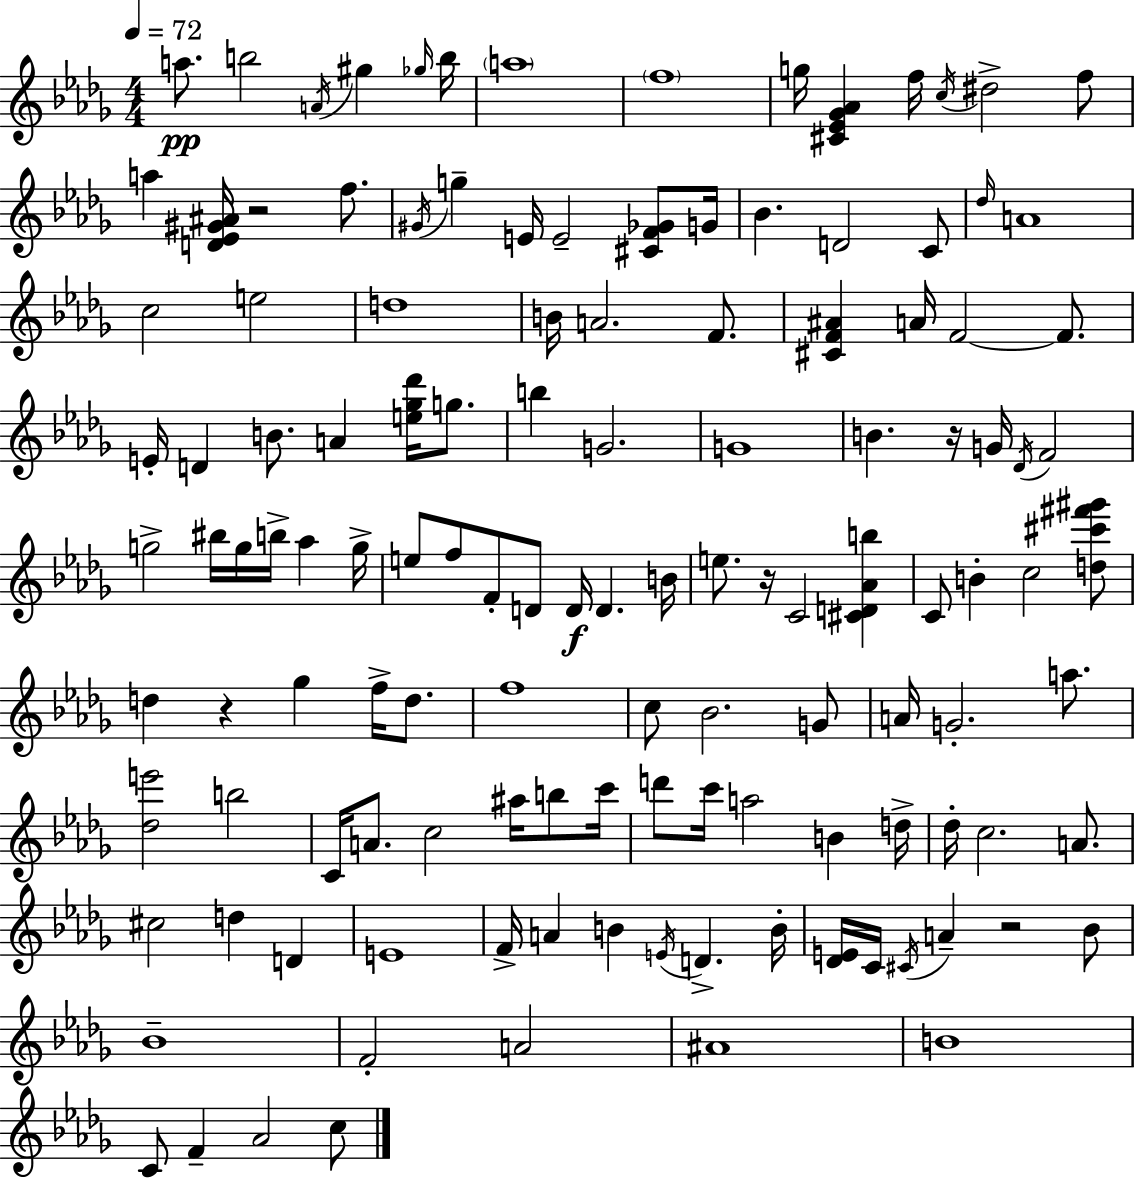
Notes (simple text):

A5/e. B5/h {A4/s} G#5/q {Gb5/s} B5/s A5/w F5/w G5/s [C#4,Eb4,Gb4,Ab4]/q F5/s {C5/s} D#5/h F5/e A5/q [D4,Eb4,G#4,A#4]/s R/h F5/e. {G#4/s} G5/q E4/s E4/h [C#4,F4,Gb4]/e G4/s Bb4/q. D4/h C4/e {Db5/s} A4/w C5/h E5/h D5/w B4/s A4/h. F4/e. [C#4,F4,A#4]/q A4/s F4/h F4/e. E4/s D4/q B4/e. A4/q [E5,Gb5,Db6]/s G5/e. B5/q G4/h. G4/w B4/q. R/s G4/s {Db4/s} F4/h G5/h B#5/s G5/s B5/s Ab5/q G5/s E5/e F5/e F4/e D4/e D4/s D4/q. B4/s E5/e. R/s C4/h [C#4,D4,Ab4,B5]/q C4/e B4/q C5/h [D5,C#6,F#6,G#6]/e D5/q R/q Gb5/q F5/s D5/e. F5/w C5/e Bb4/h. G4/e A4/s G4/h. A5/e. [Db5,E6]/h B5/h C4/s A4/e. C5/h A#5/s B5/e C6/s D6/e C6/s A5/h B4/q D5/s Db5/s C5/h. A4/e. C#5/h D5/q D4/q E4/w F4/s A4/q B4/q {E4/s} D4/q. B4/s [Db4,E4]/s C4/s {C#4/s} A4/q R/h Bb4/e Bb4/w F4/h A4/h A#4/w B4/w C4/e F4/q Ab4/h C5/e